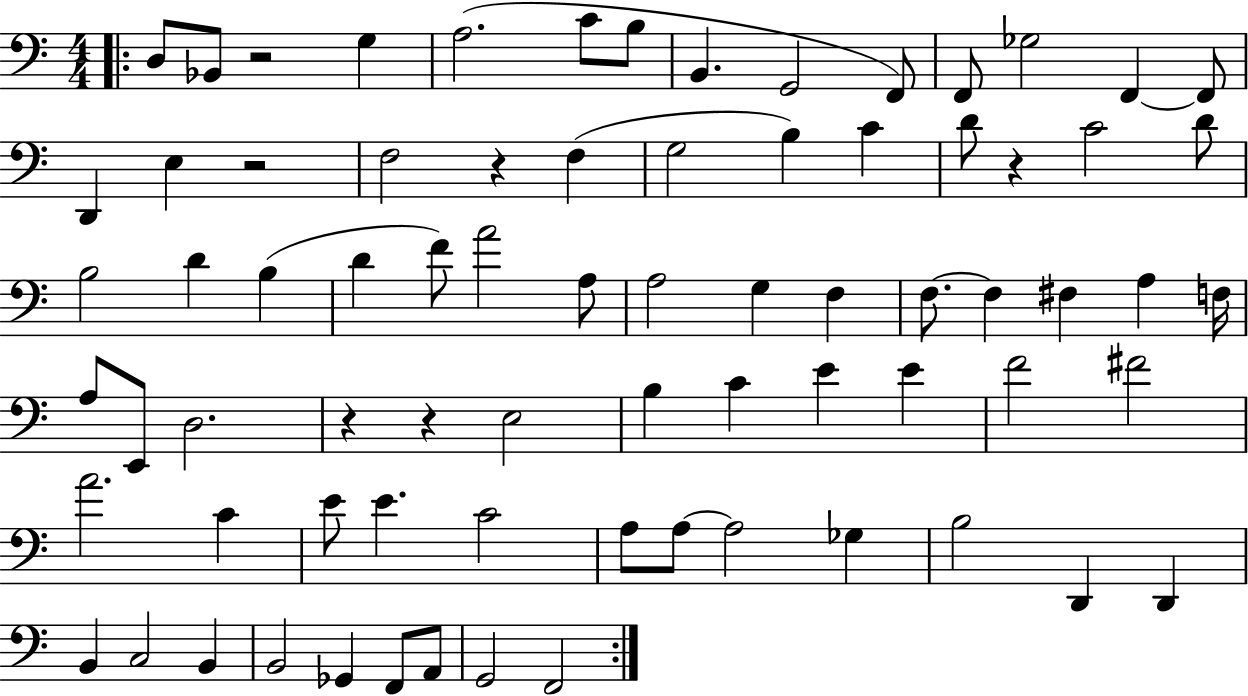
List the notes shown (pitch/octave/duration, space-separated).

D3/e Bb2/e R/h G3/q A3/h. C4/e B3/e B2/q. G2/h F2/e F2/e Gb3/h F2/q F2/e D2/q E3/q R/h F3/h R/q F3/q G3/h B3/q C4/q D4/e R/q C4/h D4/e B3/h D4/q B3/q D4/q F4/e A4/h A3/e A3/h G3/q F3/q F3/e. F3/q F#3/q A3/q F3/s A3/e E2/e D3/h. R/q R/q E3/h B3/q C4/q E4/q E4/q F4/h F#4/h A4/h. C4/q E4/e E4/q. C4/h A3/e A3/e A3/h Gb3/q B3/h D2/q D2/q B2/q C3/h B2/q B2/h Gb2/q F2/e A2/e G2/h F2/h